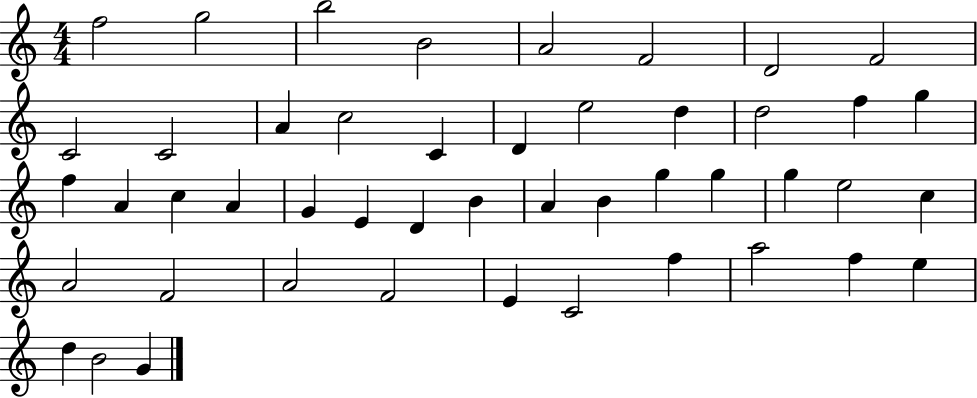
F5/h G5/h B5/h B4/h A4/h F4/h D4/h F4/h C4/h C4/h A4/q C5/h C4/q D4/q E5/h D5/q D5/h F5/q G5/q F5/q A4/q C5/q A4/q G4/q E4/q D4/q B4/q A4/q B4/q G5/q G5/q G5/q E5/h C5/q A4/h F4/h A4/h F4/h E4/q C4/h F5/q A5/h F5/q E5/q D5/q B4/h G4/q